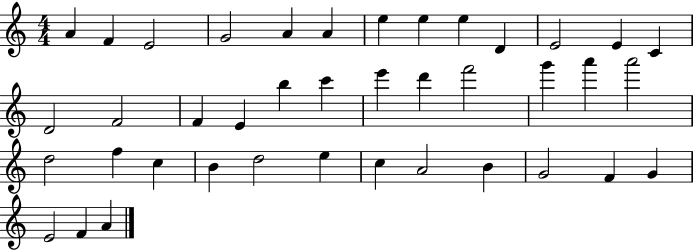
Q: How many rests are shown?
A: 0